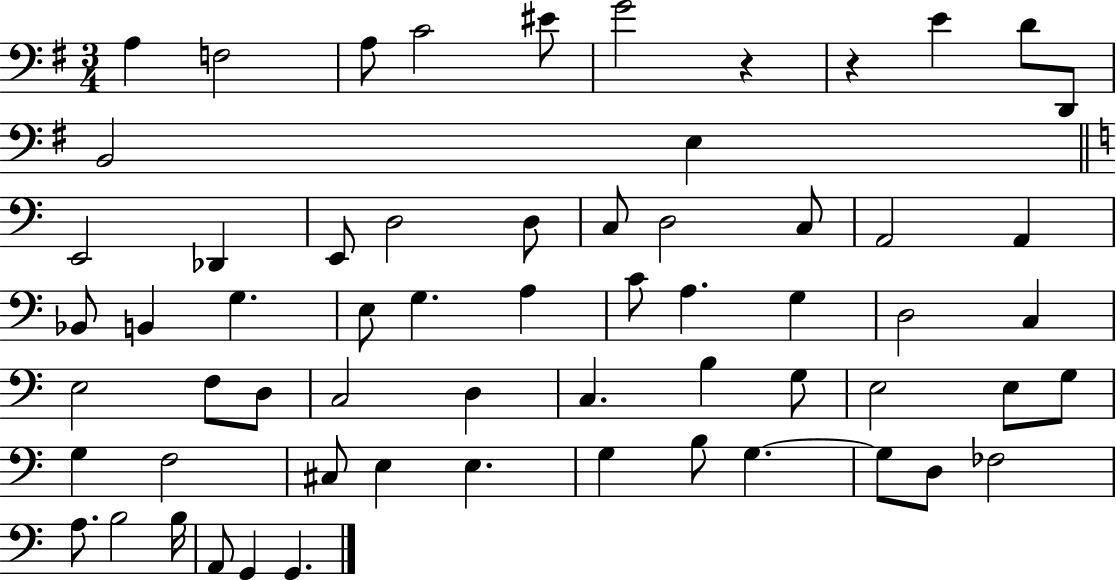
A3/q F3/h A3/e C4/h E#4/e G4/h R/q R/q E4/q D4/e D2/e B2/h E3/q E2/h Db2/q E2/e D3/h D3/e C3/e D3/h C3/e A2/h A2/q Bb2/e B2/q G3/q. E3/e G3/q. A3/q C4/e A3/q. G3/q D3/h C3/q E3/h F3/e D3/e C3/h D3/q C3/q. B3/q G3/e E3/h E3/e G3/e G3/q F3/h C#3/e E3/q E3/q. G3/q B3/e G3/q. G3/e D3/e Fb3/h A3/e. B3/h B3/s A2/e G2/q G2/q.